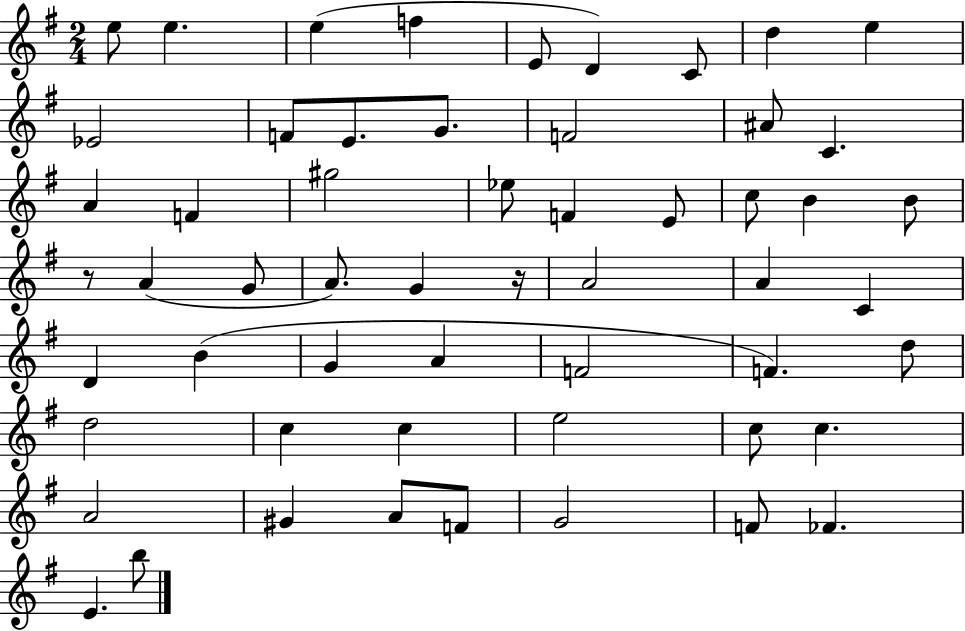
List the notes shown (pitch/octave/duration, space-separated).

E5/e E5/q. E5/q F5/q E4/e D4/q C4/e D5/q E5/q Eb4/h F4/e E4/e. G4/e. F4/h A#4/e C4/q. A4/q F4/q G#5/h Eb5/e F4/q E4/e C5/e B4/q B4/e R/e A4/q G4/e A4/e. G4/q R/s A4/h A4/q C4/q D4/q B4/q G4/q A4/q F4/h F4/q. D5/e D5/h C5/q C5/q E5/h C5/e C5/q. A4/h G#4/q A4/e F4/e G4/h F4/e Fb4/q. E4/q. B5/e